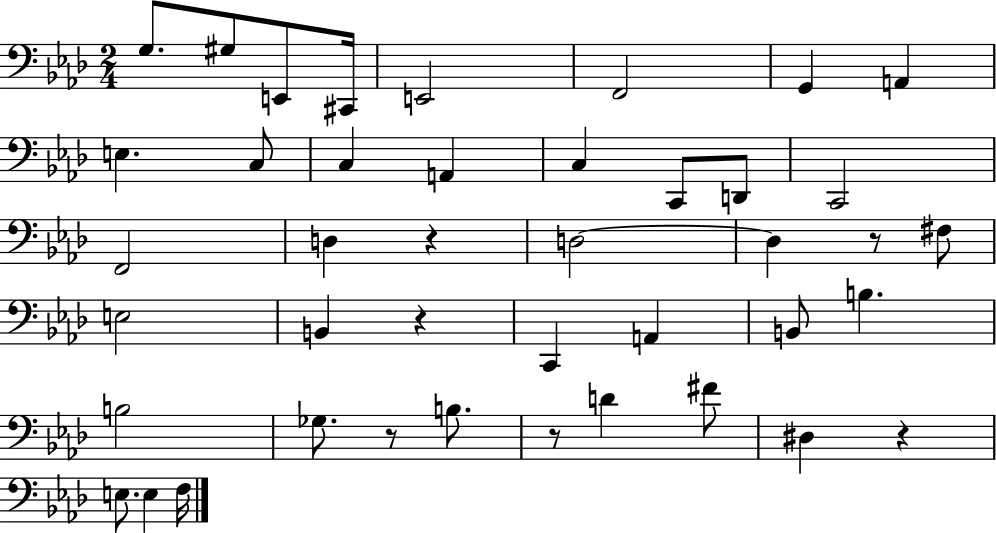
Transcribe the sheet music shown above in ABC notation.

X:1
T:
M:2/4
L:1/8
K:Ab clef=bass
G,3/2 ^G, =E,, ^C,,/2 | =E,,4 | F,,4 | G,,2 =A,,2 |
=E,3 C, | C,2 =A,,2 | C,2 C,, =D,, | C,,4 |
F,,4 | =D,2 z2 | =D,4- | =D,2 z ^F, |
=E,4 | =B,,2 z2 | C,,2 =A,,2 | =B,, =B,3 |
=B,4 | _G,3/2 z =B,3/2 | z =D2 ^F | ^D,2 z2 |
=E,3/2 =E,2 F,/2 |]